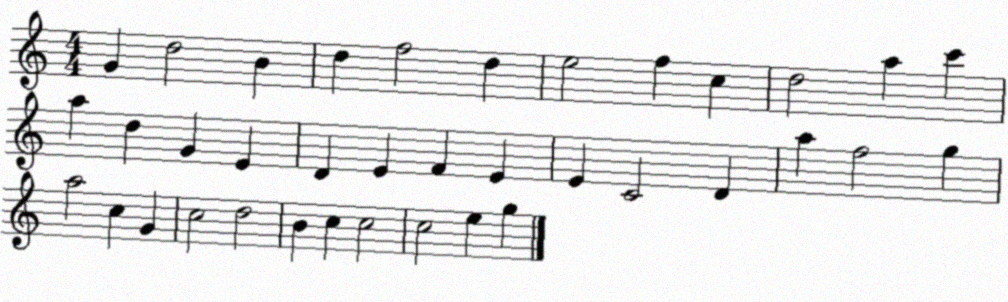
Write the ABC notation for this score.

X:1
T:
M:4/4
L:1/8
K:C
G2 d4 B2 | d2 f4 d2 | e4 f2 c2 | d4 a2 c'2 |
a2 d2 G2 E2 | D2 E2 F2 E2 | E2 C4 D2 | a2 f4 g2 |
a4 c2 G2 | c4 d4 | B2 c2 c4 | c4 e2 g2 |]